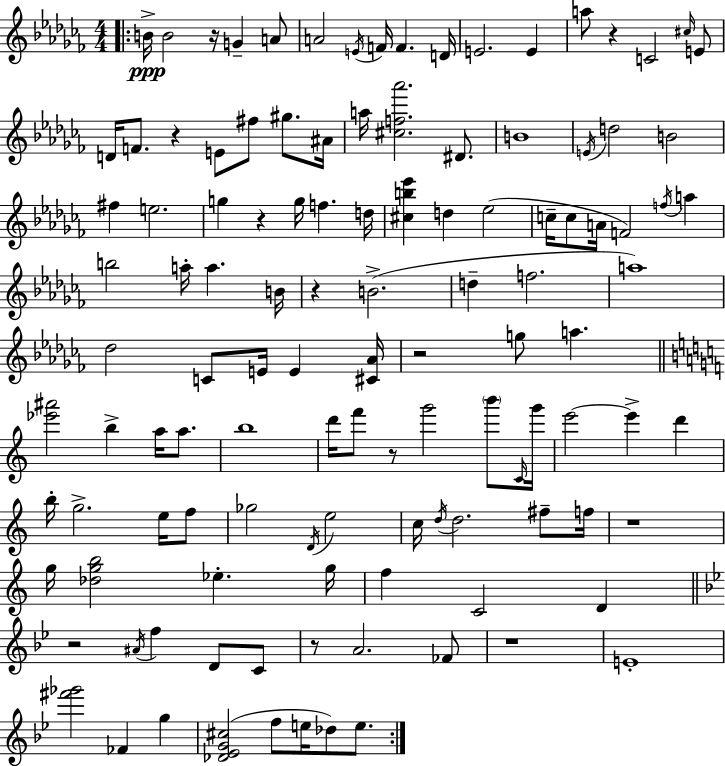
X:1
T:
M:4/4
L:1/8
K:Abm
|: !ppp!!accent!=B/2 =B4 z/2 !tenuto!=G2 =A | =A4 {/=E/2} =F/2 =F3 =D/2 | =E6 =E2 | =a z2 =C4 {^c/2} =E |
=D/2 =F3/2 z2 =E ^f ^g3/2 ^A/2 | =a/2 [^c=f_a']6 ^D3/2 | =B8 | {/=E/2} =d4 =B4 |
^f2 =e6 | =g2 z2 =g/2 =f3 =d/2 | [^c=be']2 =d2 (e4 | !tenuto!=c/2 =c =A/2 =F4) {/=f/2} =a2 |
=b4 .=a/2 =a3 =B/2 | z2 (!accent!=B6 | !tenuto!=d2 =f6 | =a8) |
d4 =C =E/2 =E2 [^CA]/2 | z4 =g =a3 ||
K:C
[_e'^a']4 !accent!b2 =a/2 =a3/2 | b8 | d'/2 f' z g'4 b' {C/2} g'/2 | e'4- !accent!e'2 d'2 |
.b/2 !accent!g6 e/2 f | _g4 {/D/2} e4 | c/2 {/d/2} d6 !tenuto!^f =f/2 | z8 |
g/2 [_dgb]4 ._e3 g/2 | f2 C4 D2 ||
K:Gm
z4 {/^A/2} f2 D C | z A6 _F | z8 | .=E8 |
[^f'_g']4 _F2 =g2 | ([_DEG^c]4 f =e/2 _d) =e3/2 :|